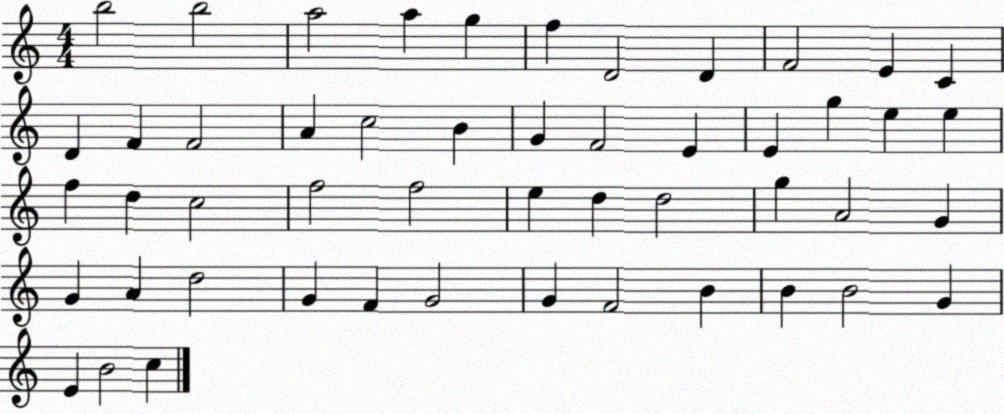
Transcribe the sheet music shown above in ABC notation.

X:1
T:
M:4/4
L:1/8
K:C
b4 b4 | a4 a2 g2 | f2 D4 D2 | F4 E2 C2 |
D2 F2 F4 | A2 c4 B2 | G2 F4 E2 | E2 g2 e2 e2 |
f2 d2 c4 | f4 f4 | e2 d2 d4 | g2 A4 G2 |
G2 A2 d4 | G2 F2 G4 | G2 F4 B2 | B2 B4 G2 |
E2 B4 c2 |]